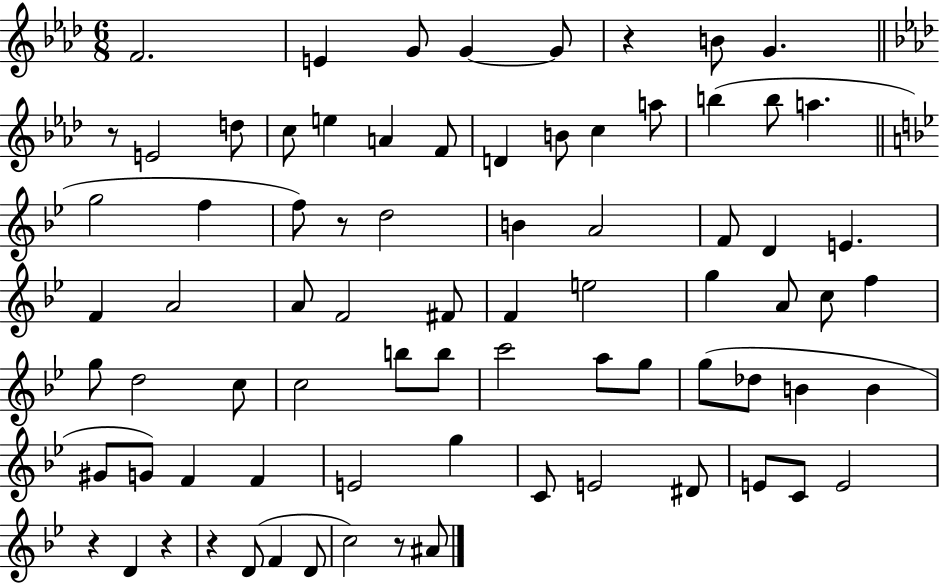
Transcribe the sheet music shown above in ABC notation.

X:1
T:
M:6/8
L:1/8
K:Ab
F6 | =E2 G G2- G | z2 =B G3 ||
K:Fm
z =E4 =d | c =e2 =A2 F | =D2 =B c2 =a | (=b2 =b =a3 ||
K:Bb
g4 f2 | f) z d4 | =B2 A4 | F D2 =E3 |
F2 A4 | A F4 ^F | F2 =e4 | g2 A c f2 |
g d4 c | c4 =b =b | c'4 a g | (g _d =B2 =B2 |
^G =G) F2 F2 | =E4 g2 | C =E4 ^D | =E C =E4 |
z2 D2 z2 | z2 (D F2 D | c4) z ^A |]